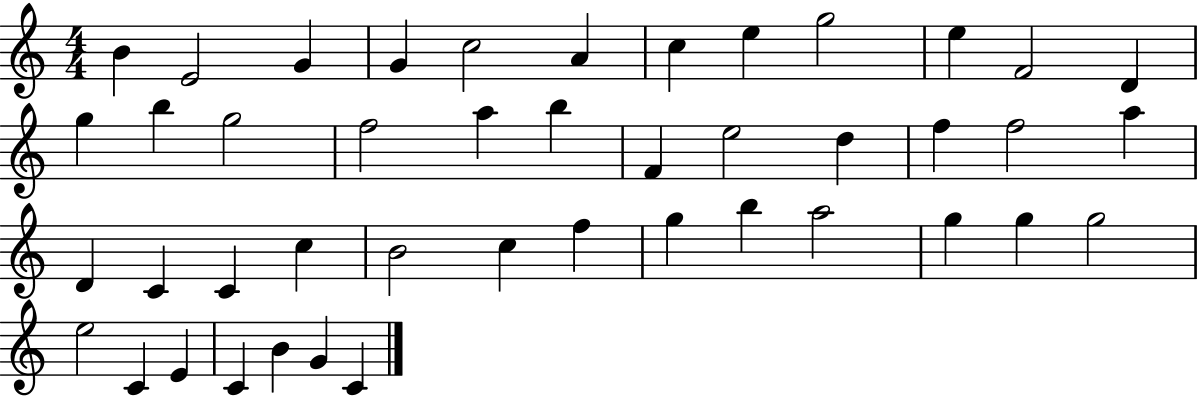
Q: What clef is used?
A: treble